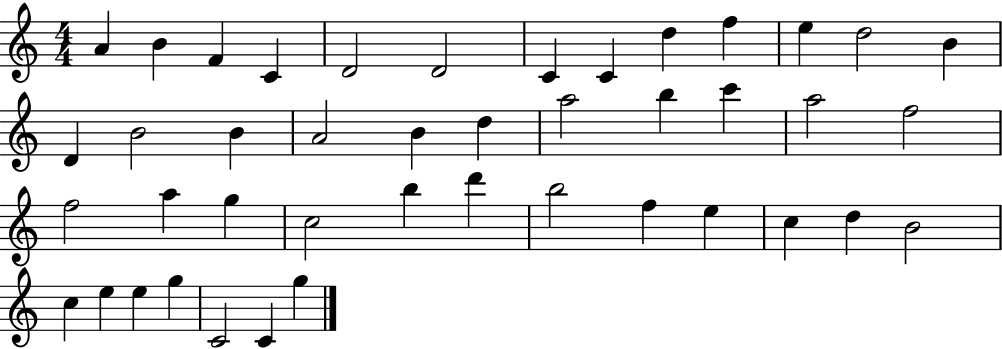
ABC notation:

X:1
T:
M:4/4
L:1/8
K:C
A2 B2 F2 C2 | D4 D4 | C2 C2 d2 f2 | e2 d4 B2 |
D2 B4 B2 | A4 B2 d2 | a4 b2 c'2 | a4 f4 |
f4 a2 g2 | c4 b2 d'2 | b4 f2 e2 | c2 d2 B4 |
c2 e2 e2 g2 | C4 C2 g2 |]